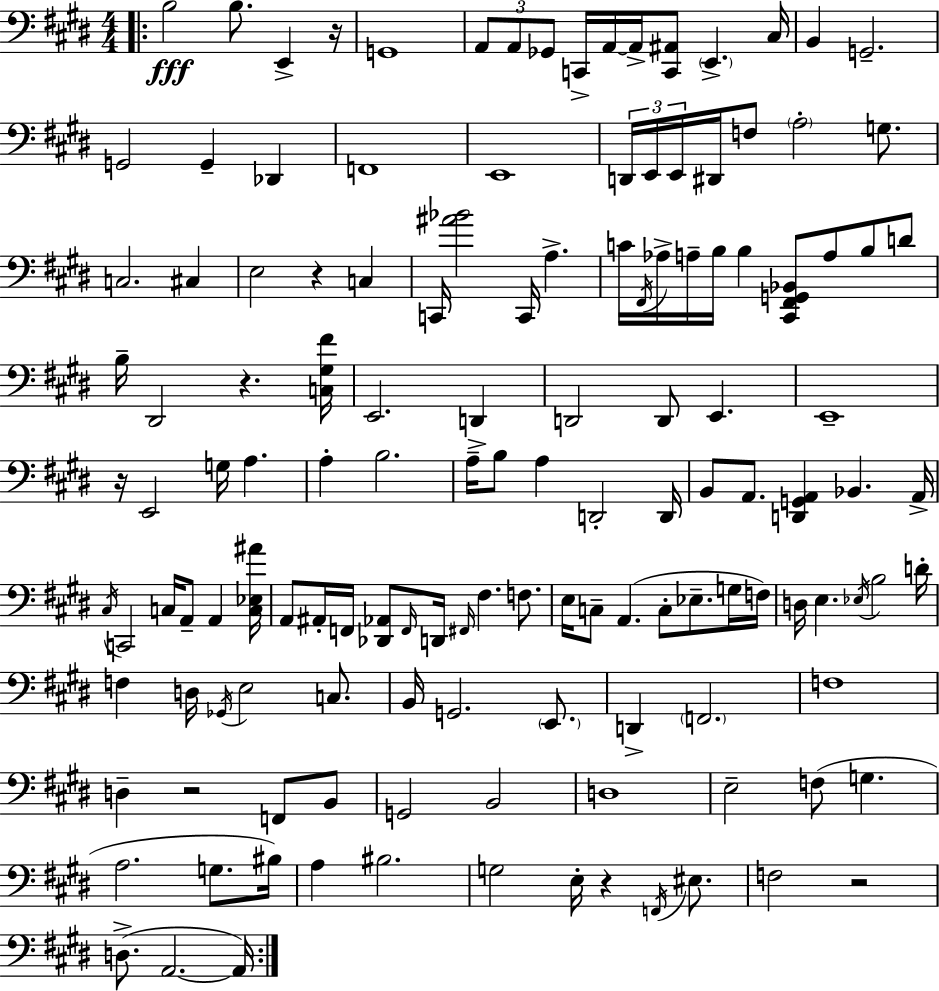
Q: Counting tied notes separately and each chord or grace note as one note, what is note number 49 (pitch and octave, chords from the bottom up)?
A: E2